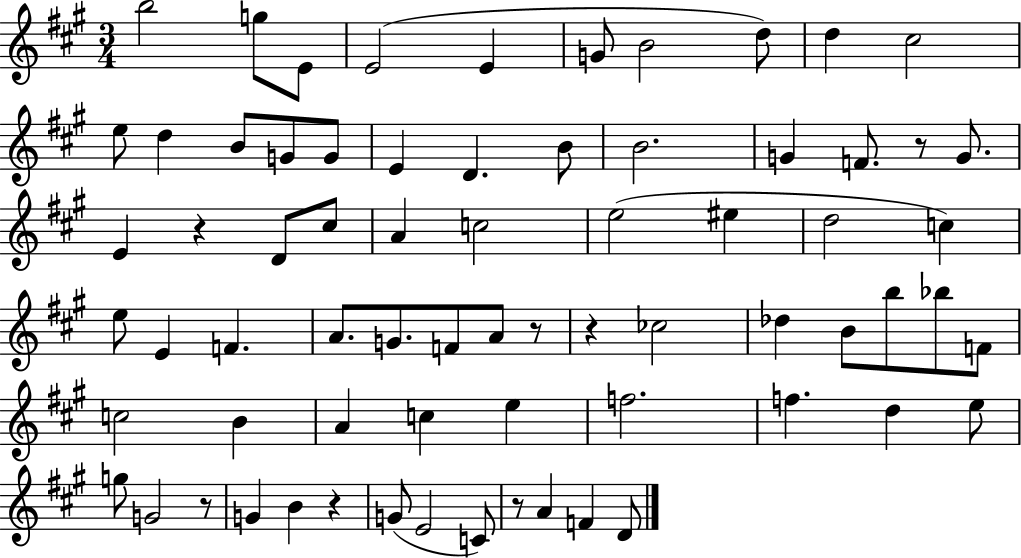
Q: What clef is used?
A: treble